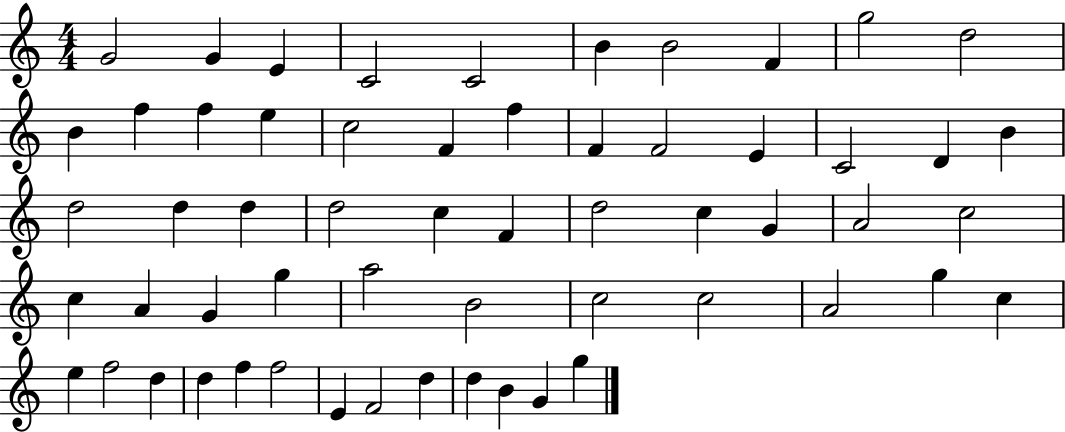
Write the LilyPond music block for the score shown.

{
  \clef treble
  \numericTimeSignature
  \time 4/4
  \key c \major
  g'2 g'4 e'4 | c'2 c'2 | b'4 b'2 f'4 | g''2 d''2 | \break b'4 f''4 f''4 e''4 | c''2 f'4 f''4 | f'4 f'2 e'4 | c'2 d'4 b'4 | \break d''2 d''4 d''4 | d''2 c''4 f'4 | d''2 c''4 g'4 | a'2 c''2 | \break c''4 a'4 g'4 g''4 | a''2 b'2 | c''2 c''2 | a'2 g''4 c''4 | \break e''4 f''2 d''4 | d''4 f''4 f''2 | e'4 f'2 d''4 | d''4 b'4 g'4 g''4 | \break \bar "|."
}